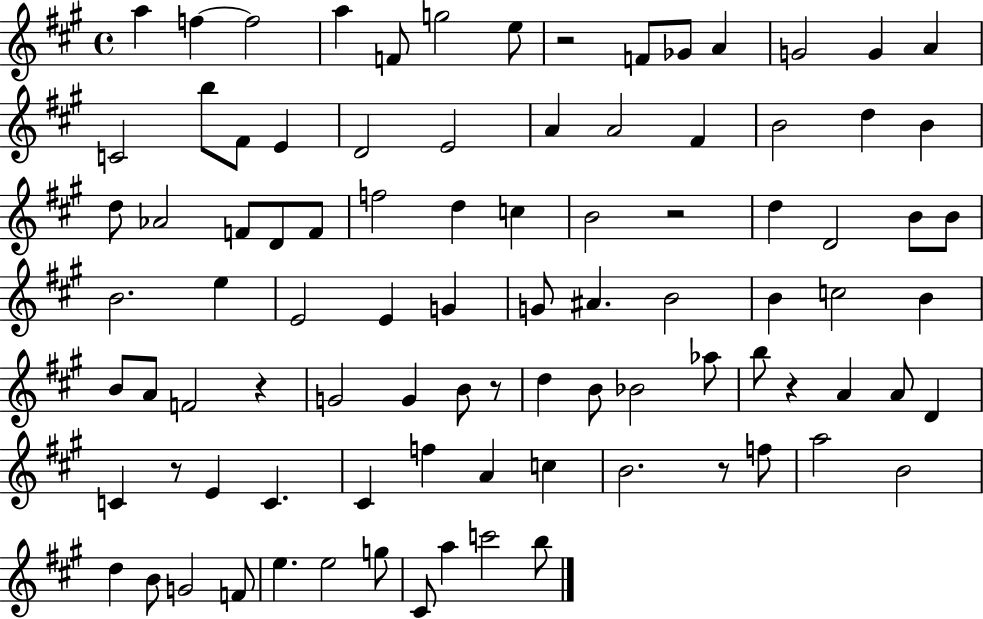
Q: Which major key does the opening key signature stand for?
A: A major